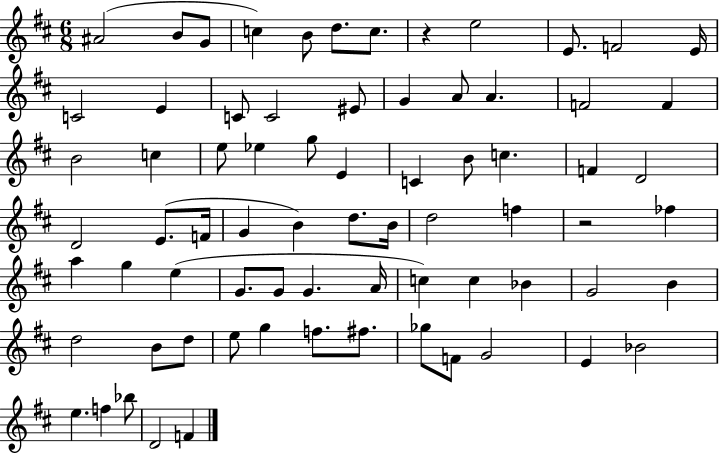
A#4/h B4/e G4/e C5/q B4/e D5/e. C5/e. R/q E5/h E4/e. F4/h E4/s C4/h E4/q C4/e C4/h E#4/e G4/q A4/e A4/q. F4/h F4/q B4/h C5/q E5/e Eb5/q G5/e E4/q C4/q B4/e C5/q. F4/q D4/h D4/h E4/e. F4/s G4/q B4/q D5/e. B4/s D5/h F5/q R/h Fb5/q A5/q G5/q E5/q G4/e. G4/e G4/q. A4/s C5/q C5/q Bb4/q G4/h B4/q D5/h B4/e D5/e E5/e G5/q F5/e. F#5/e. Gb5/e F4/e G4/h E4/q Bb4/h E5/q. F5/q Bb5/e D4/h F4/q